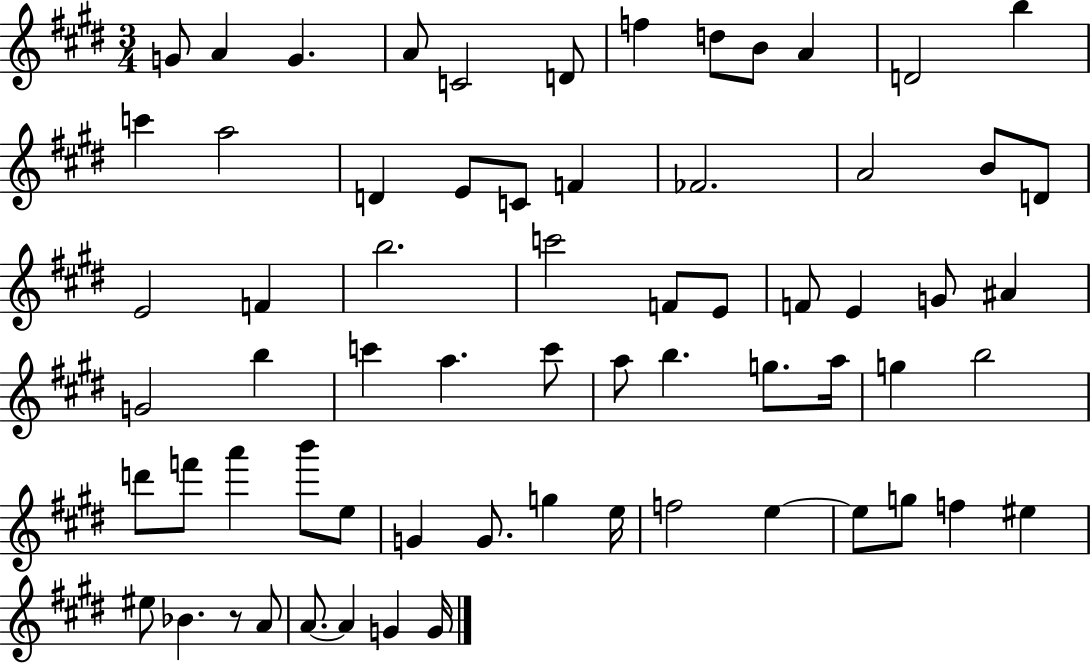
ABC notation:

X:1
T:
M:3/4
L:1/8
K:E
=G A2 =G3 | A =C4 =D | =f2 =d B A2 | =D4 b2 |
=c'2 a4 | =D2 E =C =F2 | _F6 | A4 B =D |
E4 =F2 | b6 | =c'4 =F E | =F E2 =G ^A2 |
=G4 b2 | =c'2 a3 =c' | a b3 =g3/2 a/2 | =g2 b4 |
=d' =f' a'2 b' e | =G2 =G3/2 =g2 e/2 | =f4 e2- | e =g =f2 ^e2 |
^e _B3 z A | A3/2- A2 =G2 =G/2 |]